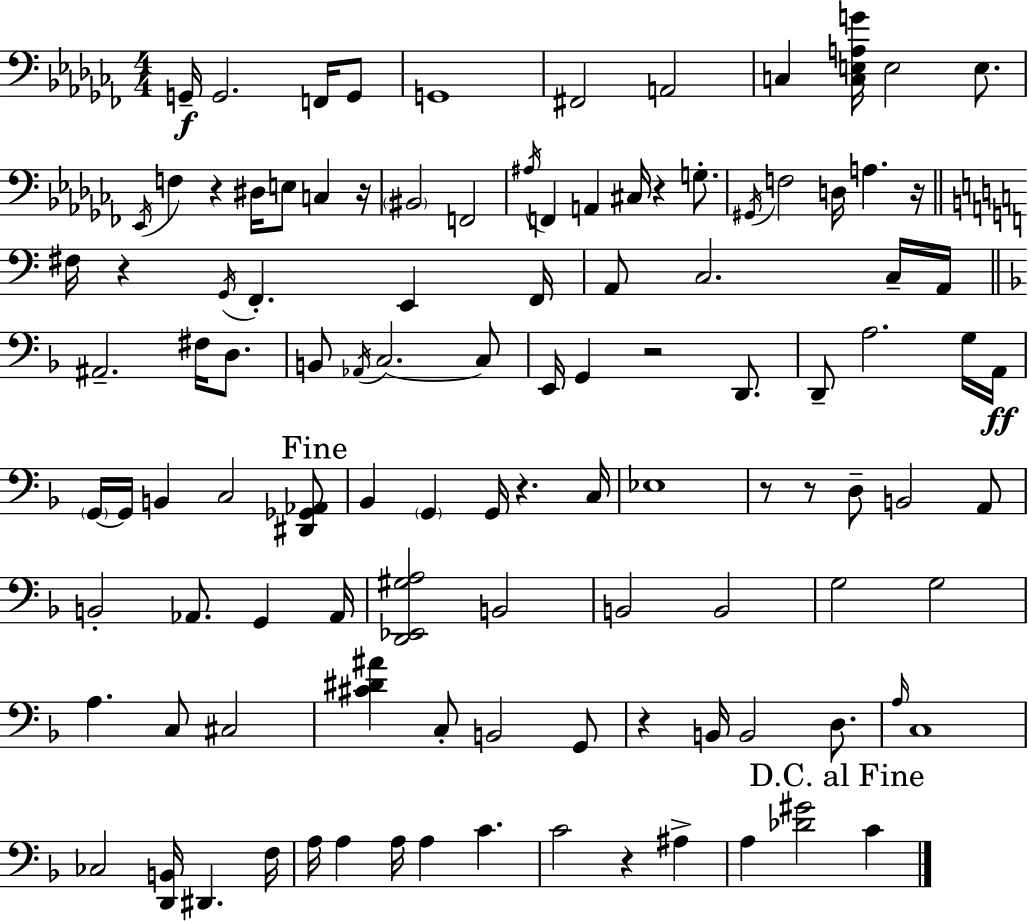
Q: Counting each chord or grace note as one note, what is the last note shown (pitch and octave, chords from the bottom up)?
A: C4